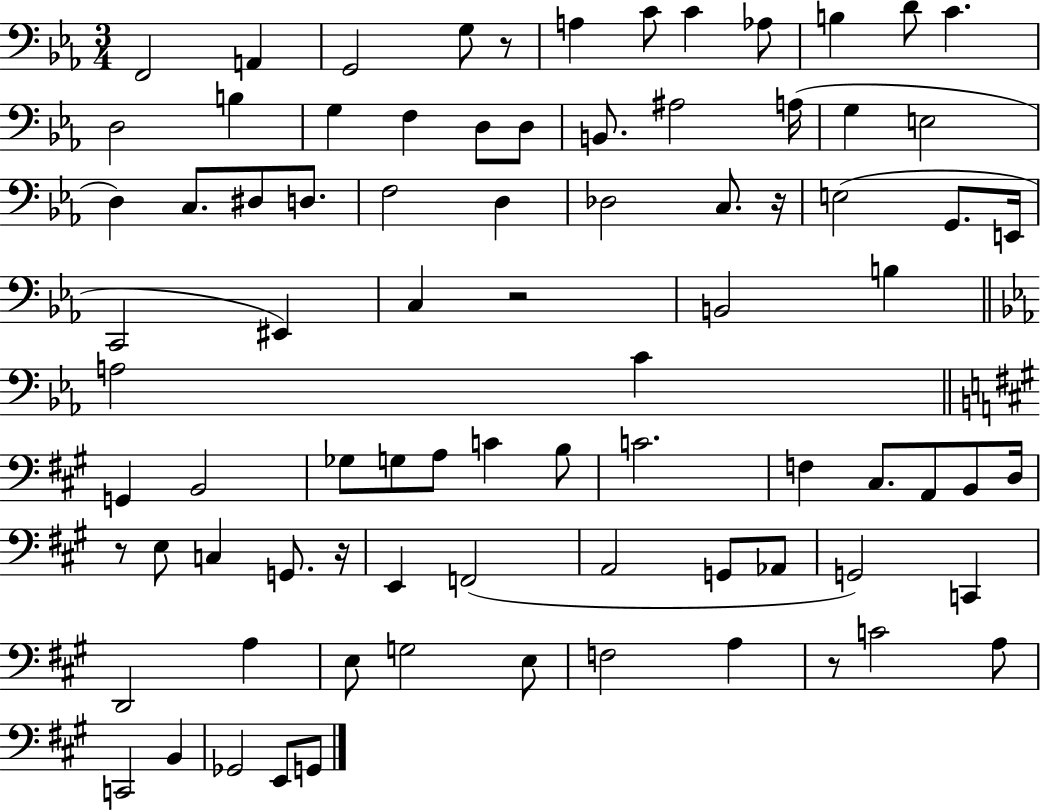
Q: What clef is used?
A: bass